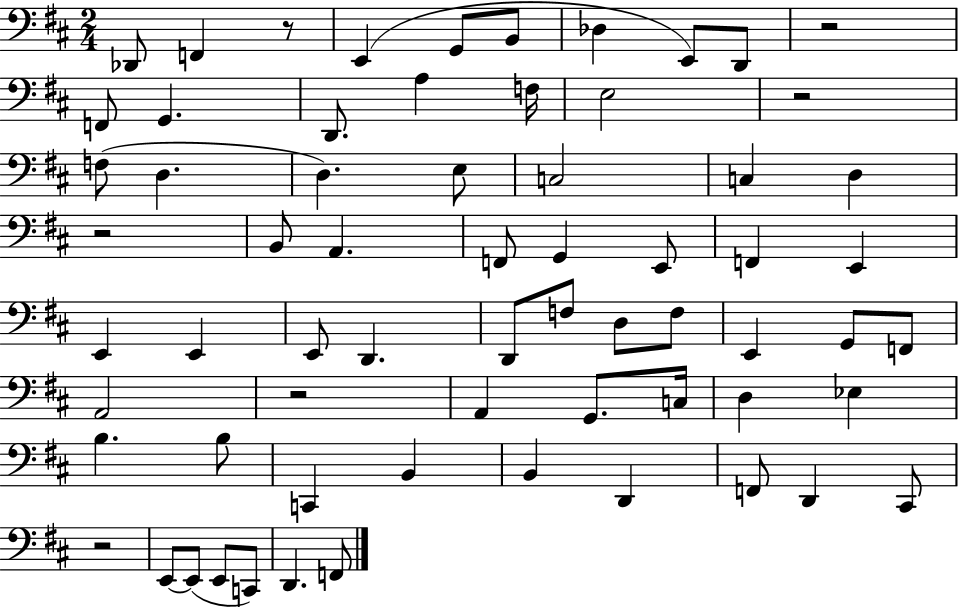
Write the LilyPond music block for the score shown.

{
  \clef bass
  \numericTimeSignature
  \time 2/4
  \key d \major
  des,8 f,4 r8 | e,4( g,8 b,8 | des4 e,8) d,8 | r2 | \break f,8 g,4. | d,8. a4 f16 | e2 | r2 | \break f8( d4. | d4.) e8 | c2 | c4 d4 | \break r2 | b,8 a,4. | f,8 g,4 e,8 | f,4 e,4 | \break e,4 e,4 | e,8 d,4. | d,8 f8 d8 f8 | e,4 g,8 f,8 | \break a,2 | r2 | a,4 g,8. c16 | d4 ees4 | \break b4. b8 | c,4 b,4 | b,4 d,4 | f,8 d,4 cis,8 | \break r2 | e,8~ e,8( e,8 c,8) | d,4. f,8 | \bar "|."
}